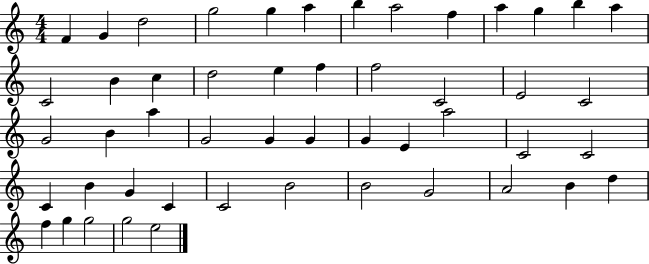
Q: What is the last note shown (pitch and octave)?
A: E5